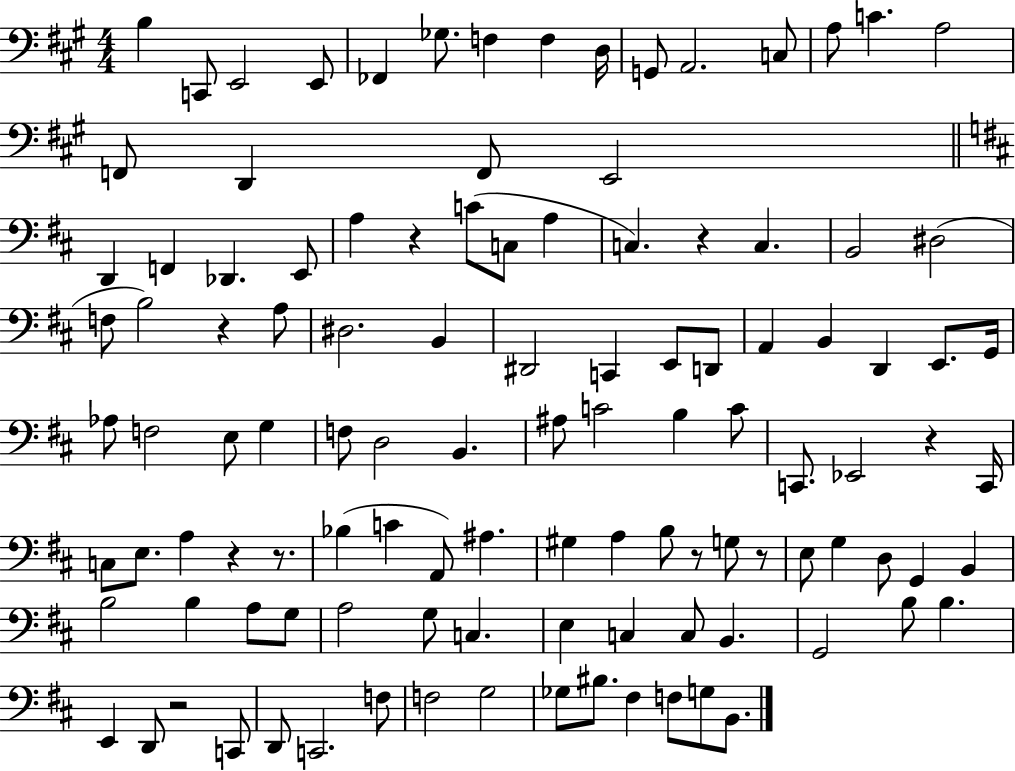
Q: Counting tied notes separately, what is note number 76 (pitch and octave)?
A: B3